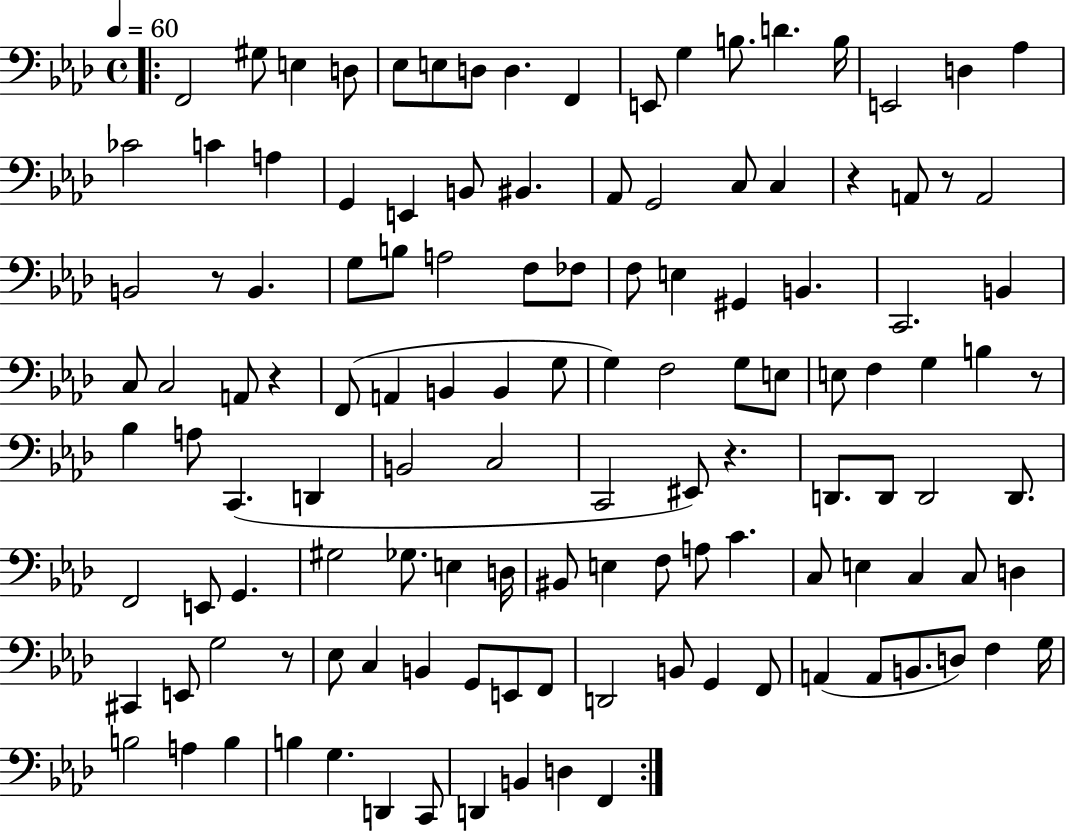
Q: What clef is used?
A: bass